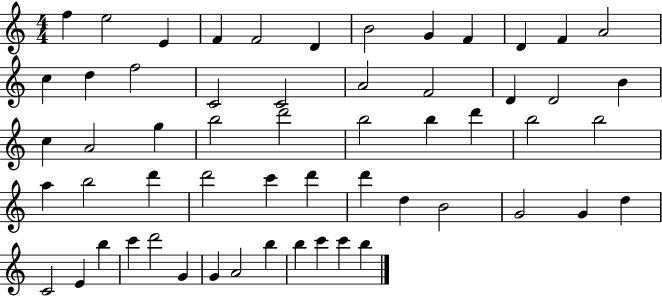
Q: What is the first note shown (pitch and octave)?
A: F5